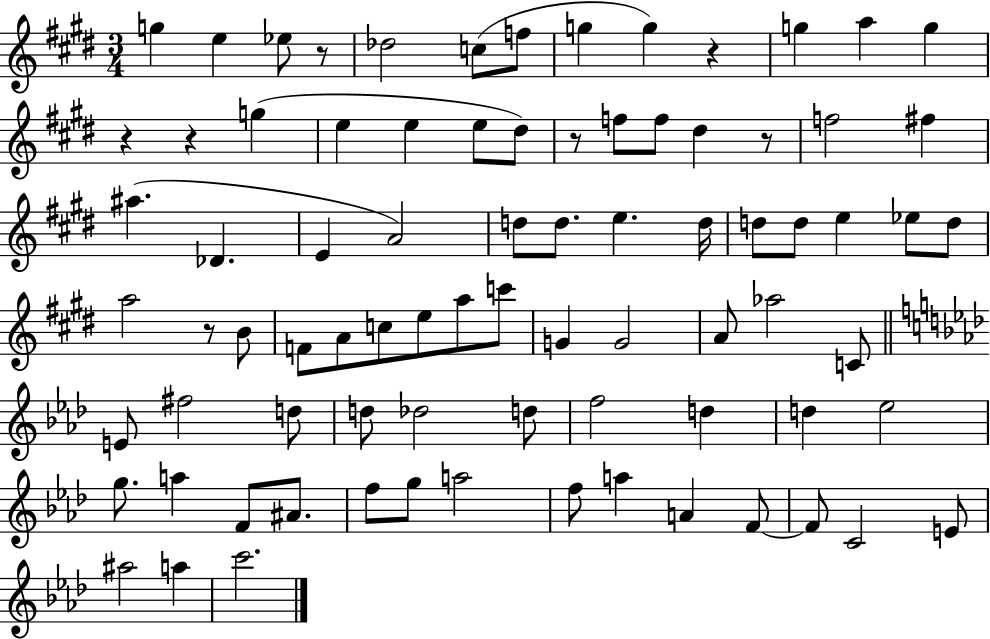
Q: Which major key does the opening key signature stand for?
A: E major